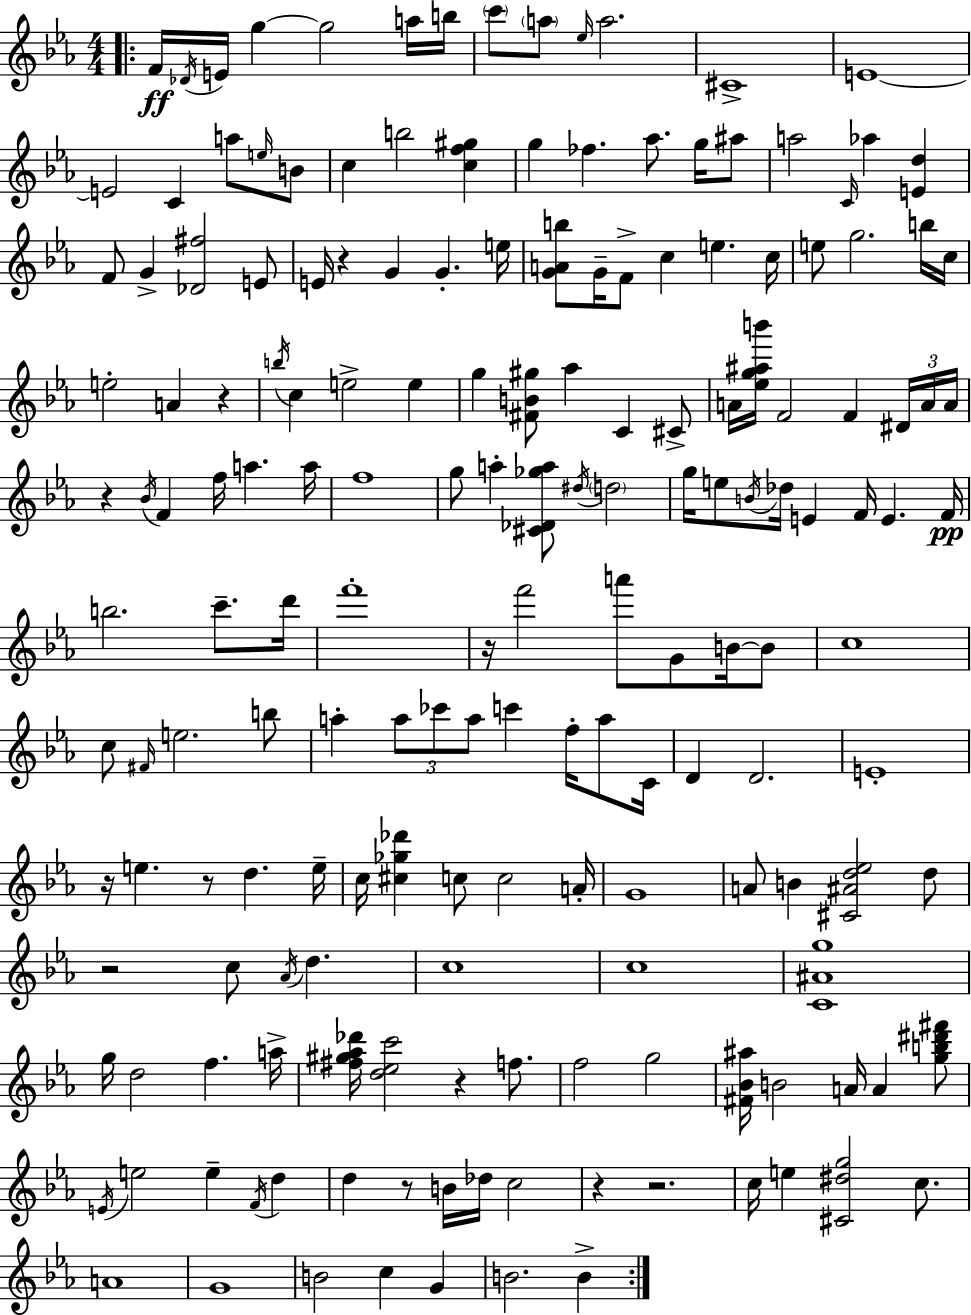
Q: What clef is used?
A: treble